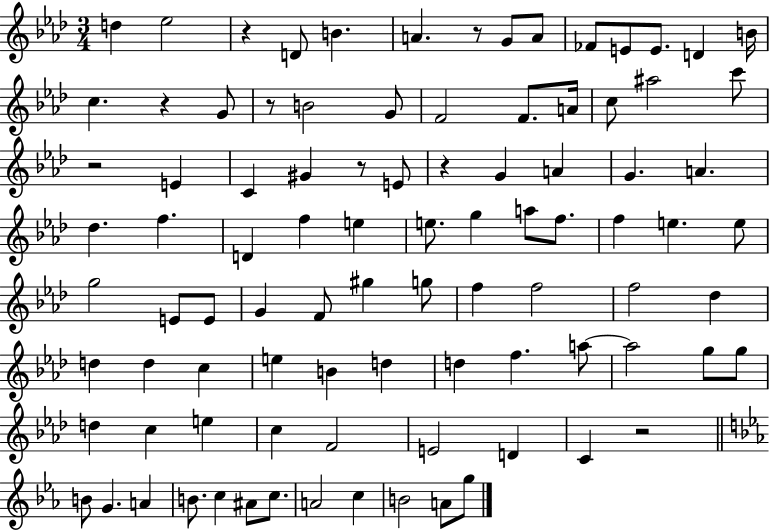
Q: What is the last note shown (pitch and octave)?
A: G5